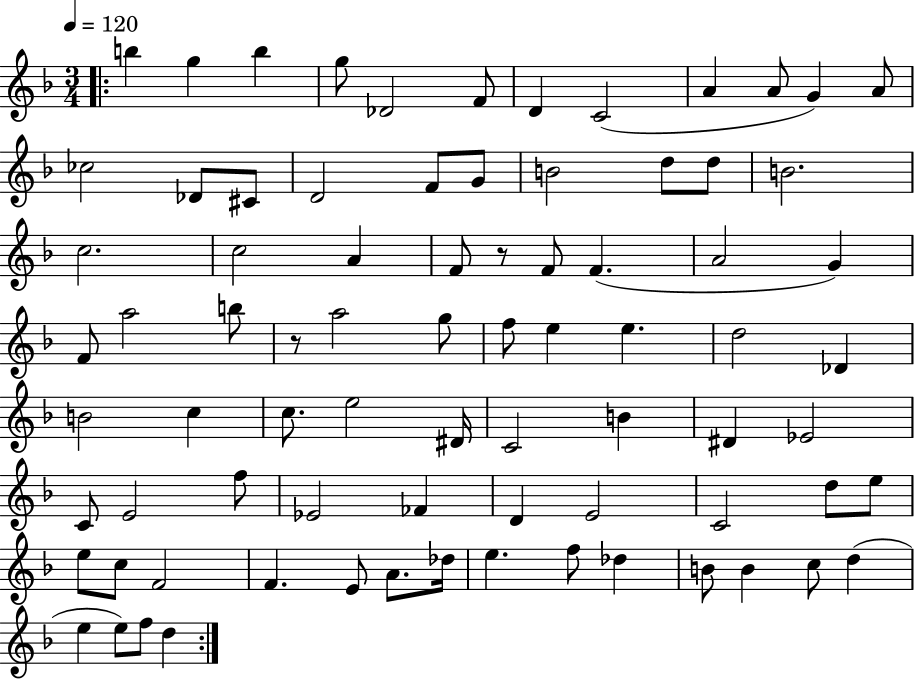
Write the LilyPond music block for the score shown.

{
  \clef treble
  \numericTimeSignature
  \time 3/4
  \key f \major
  \tempo 4 = 120
  \repeat volta 2 { \bar ".|:" b''4 g''4 b''4 | g''8 des'2 f'8 | d'4 c'2( | a'4 a'8 g'4) a'8 | \break ces''2 des'8 cis'8 | d'2 f'8 g'8 | b'2 d''8 d''8 | b'2. | \break c''2. | c''2 a'4 | f'8 r8 f'8 f'4.( | a'2 g'4) | \break f'8 a''2 b''8 | r8 a''2 g''8 | f''8 e''4 e''4. | d''2 des'4 | \break b'2 c''4 | c''8. e''2 dis'16 | c'2 b'4 | dis'4 ees'2 | \break c'8 e'2 f''8 | ees'2 fes'4 | d'4 e'2 | c'2 d''8 e''8 | \break e''8 c''8 f'2 | f'4. e'8 a'8. des''16 | e''4. f''8 des''4 | b'8 b'4 c''8 d''4( | \break e''4 e''8) f''8 d''4 | }
}